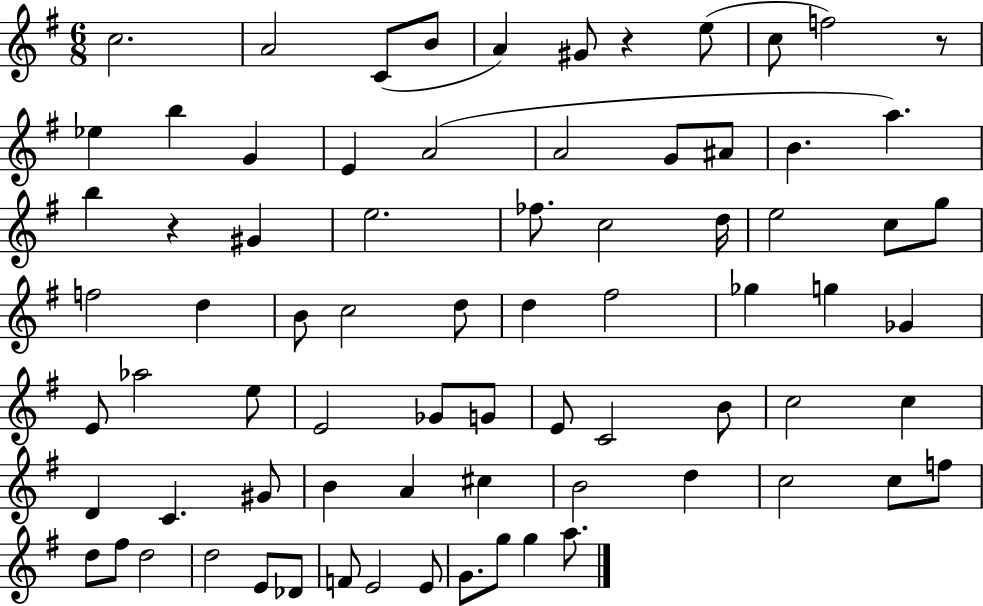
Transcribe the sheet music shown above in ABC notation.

X:1
T:
M:6/8
L:1/8
K:G
c6 | A4 (C B | A2) ^G z2 (e | c =f4) z |
_e2 b2 G2 | E2 (A4 | A4 G ^A | B3 a3) |
b2 z2 ^G2 | e6 | _f3/2 c4 d/2 | e4 c g |
=f4 d2 | B c4 d | d2 f4 | _g2 =g2 _G2 |
E _a4 e | E4 _G =G | E C4 B | c4 c2 |
D2 C3 ^G | B2 A2 ^c2 | B4 d2 | c4 c =f |
d f d4 | d4 E _D | =F E4 E | G3/2 g g2 a3/2 |]